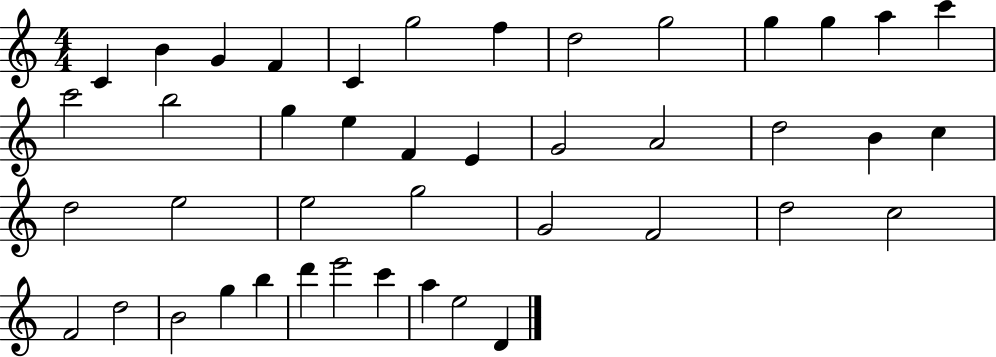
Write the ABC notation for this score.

X:1
T:
M:4/4
L:1/8
K:C
C2 B2 G2 F2 | C2 g4 f2 | d4 g4 | g2 g2 a2 c'2 |
c'4 b4 | g2 e2 F2 E2 | G4 A4 | d4 B2 c2 |
d4 e4 | e4 g4 | G4 F4 | d4 c4 |
F4 d4 | B4 g2 b2 | d'2 e'4 c'2 | a2 e4 D2 |]